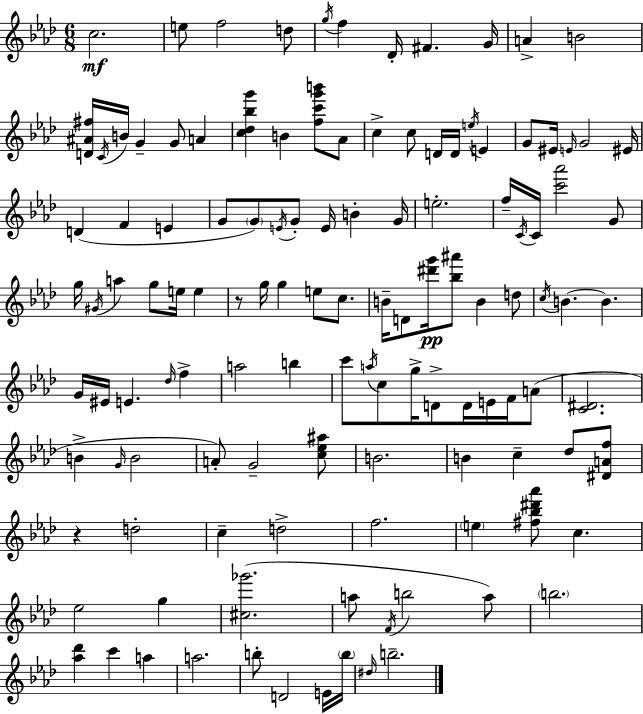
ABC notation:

X:1
T:
M:6/8
L:1/8
K:Ab
!mf!c6 | =e f4 =d | {/g/2} f2 .D/2 ^F3 G/2 | !accent!=A2 =B4 |
[=D^A^f]/2 {/C/2} =B/2 !tenuto!G2 G =A2 | [cdbg']2 =B2 [fc'g'=b'] A | !accent!c2 c =D/2 =D/2 {/=e/2} =E2 | G ^E/2 {=E/2} G4 ^E/2 |
(=D2 F2 =E2 | G G) {/=E/2} .G =E/2 .=B2 G/2 | .=e6 | !tenuto!f/2 {/C/2} C/2 [c'a']4 G |
g/2 {/^G/2} =a2 =g =e/2 =e2 | z g/2 g2 =e c3/2 | !tenuto!=B/2 =D !pp![^d'g']/2 [_b^a'] =B2 =d | {/c/2} =B3- =B3 |
G/2 ^E/2 =E3 {d/2} !accent!f2 | =a4 =b2 | c' {/=a/2} c !accent!g/2 !accent!=D =D/2 =E/2 F/2 (=A | [C^D]6 |
!accent!=B2 {G/2} =B4 | .=A) !tenuto!G4 [ce^a] | =B6 | =B2 !tenuto!c2 d [^D=Af] |
z2 .=d4 | !tenuto!c2 !accent!=d4 | f6 | =e2 [^fb^d'a'] c3 |
e4 g2 | ([^c_g']6 | =a {/F/2} =b4 =a) | =b6 |
[ad']2 c'2 =a2 | =a6 | .=b =D4 =E/2 =b/2 | {^d/2} !tenuto!=b6 |]